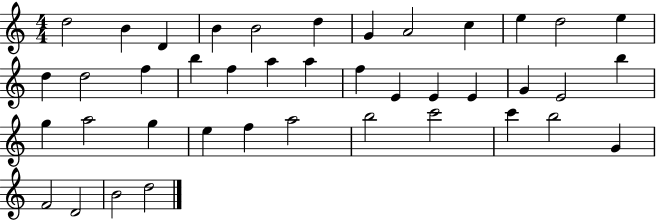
D5/h B4/q D4/q B4/q B4/h D5/q G4/q A4/h C5/q E5/q D5/h E5/q D5/q D5/h F5/q B5/q F5/q A5/q A5/q F5/q E4/q E4/q E4/q G4/q E4/h B5/q G5/q A5/h G5/q E5/q F5/q A5/h B5/h C6/h C6/q B5/h G4/q F4/h D4/h B4/h D5/h